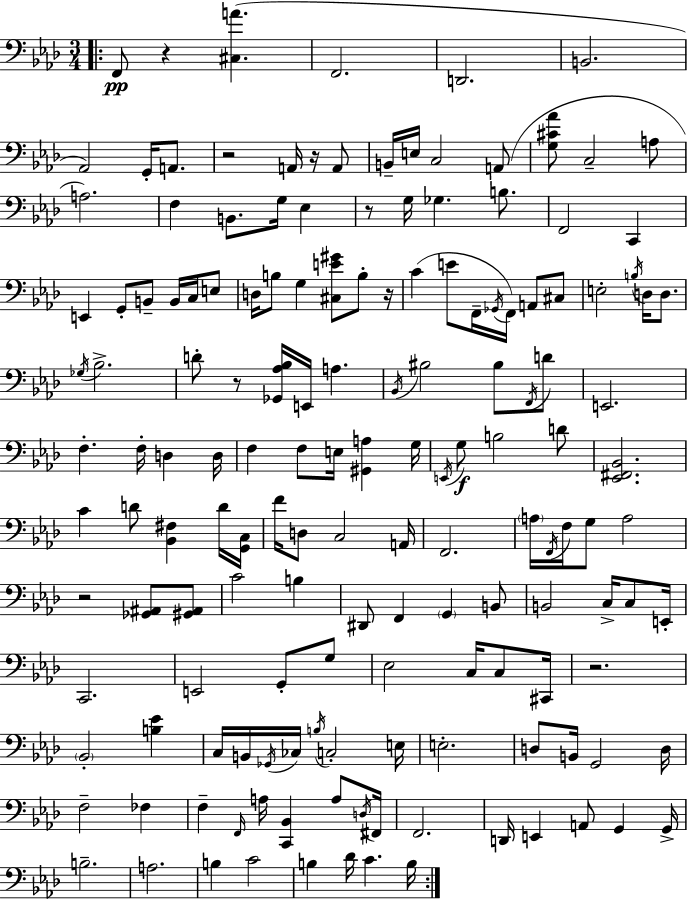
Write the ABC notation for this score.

X:1
T:
M:3/4
L:1/8
K:Ab clef=bass
|: !pp!F,, z2 ([^C,=A]3 | F,,6 | =D,,6 | =B,,6 |
A,,4) .G,,/2 =A,,3/2 | z4 =A,,/2 z/2 =A,, | !tenuto!=B,,/2 =E,/2 C,4 (=A,, | [G,^CA] !tenuto!=C,4 =A, |
=A,6) | F,2 =B,,3/2 G,/2 E,2 | z G,/2 _G,3 =B,3/2 | F,,4 C,,2 |
=E,,2 .G,, !tenuto!=B,, =B,,/2 C,/2 =E, | =D,/2 =B, G,2 [^C,=E^G] .=B, z/2 | (C2 =E !tenuto!F,,/2 {/_G,,/2} F,,/2) =A,, ^C, | .=E,4 {/=B,/2} =D,/2 =D,3/2 |
{/_G,/2} !accent!B,6 | .=D z [_G,,A,B,]/2 =E,,/2 =A,3 | {/B,,/2} ^B,4 ^B, {/F,,/2} =D | =E,,6 |
.F,3 .F,/2 =D,2 =D,/2 | F,2 F, =E,/2 [^G,,=A,]2 =G,/2 | {/=E,,/2} !f!G, =B,4 =D | [E,,^F,,B,,]6 |
C2 =D [B,,^F,]2 =D/2 [G,,C,]/2 | F/2 =D, C,4 =A,,/2 | F,,6 | =A,/2 {/F,,/2} F,/2 G, =A,4 |
z4 [_G,,^A,,] [^G,,^A,,] | C4 =B,2 | ^D,, F,,2 G,,2 =B,, | =B,,4 !accent!C,/2 C, .=E,,/2 |
C,,6 | =E,,4 .G,, G, | E,4 C,/2 C, ^C,,/2 | z6 |
.B,,4 [=B,E]2 | C,/2 =B,,/2 {/_G,,/2} _C,/2 {/=B,/2} .=C,4 =E,/2 | .=E,6 | =D, =B,,/2 G,,4 =D,/2 |
!tenuto!F,4 _F,2 | !tenuto!F,2 {F,,/2} =A,/2 [C,,B,,]2 =A, {/=D,/2} ^F,,/2 | F,,6 | =D,,/2 =E,,2 =A,, G,,2 !accent!G,,/2 |
!tenuto!=B,6 | =A,6 | =B,2 C4 | =B,2 D/2 C3 =B,/2 :|